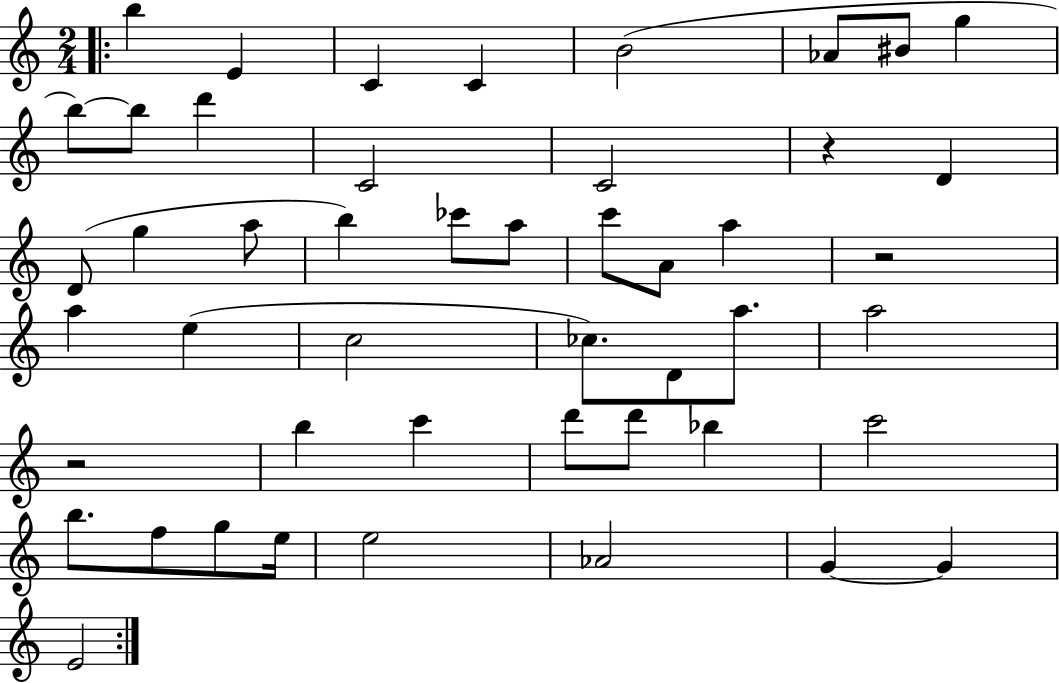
B5/q E4/q C4/q C4/q B4/h Ab4/e B#4/e G5/q B5/e B5/e D6/q C4/h C4/h R/q D4/q D4/e G5/q A5/e B5/q Cb6/e A5/e C6/e A4/e A5/q R/h A5/q E5/q C5/h Cb5/e. D4/e A5/e. A5/h R/h B5/q C6/q D6/e D6/e Bb5/q C6/h B5/e. F5/e G5/e E5/s E5/h Ab4/h G4/q G4/q E4/h